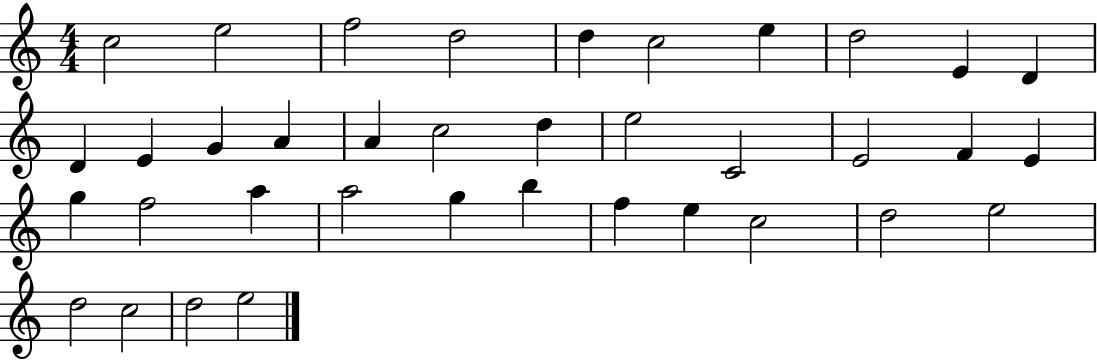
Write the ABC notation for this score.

X:1
T:
M:4/4
L:1/8
K:C
c4 e4 | f4 d4 | d2 c4 e2 | d4 E2 D2 |
D2 E2 G2 A2 | A2 c4 d2 | e4 C4 | E4 F2 E2 |
g2 f4 a2 | a4 g2 b2 | f2 e2 c4 | d4 e4 |
d4 c4 | d4 e4 |]